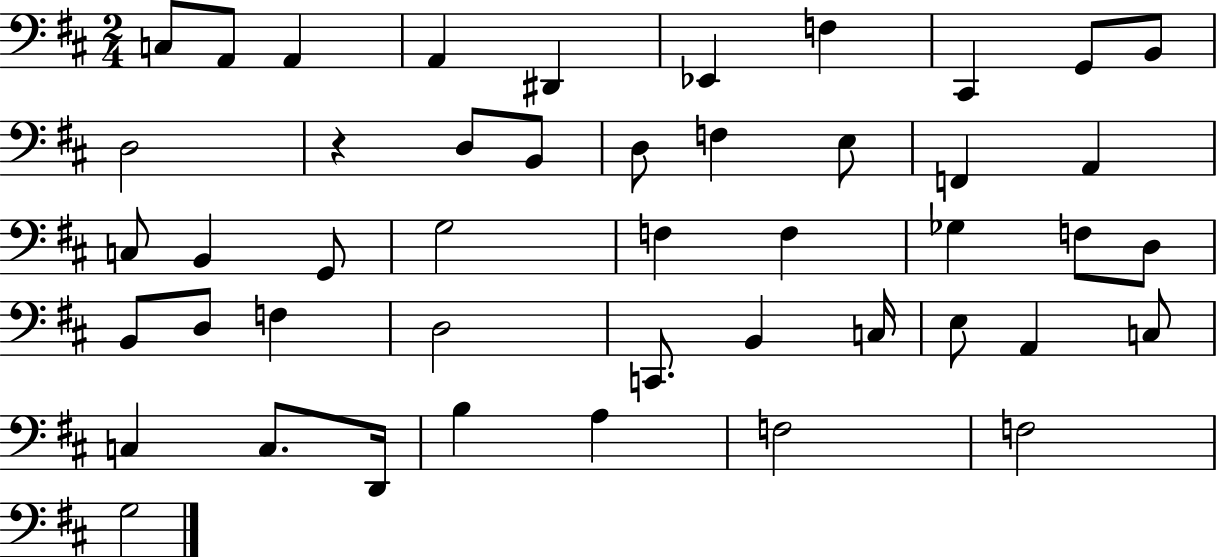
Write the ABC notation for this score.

X:1
T:
M:2/4
L:1/8
K:D clef=bass
=C, A,, A,,2 | A,,2 ^D,,2 | _E,,2 =F,2 | C,,2 G,, B,, |
D,4 | z2 D, B,, | D, =F,2 E, | =F,,2 A,,2 |
=C, B,,2 G,, | G,4 | =F,2 =F,2 | _G,2 =F, D, |
B,, D, =F,2 | D,4 | =C,,3/2 B,,2 =C,/2 | E, A,,2 =C, |
=C,2 =C,3/2 D,,/2 | B,2 A,2 | =F,4 | =F,4 |
G,4 |]